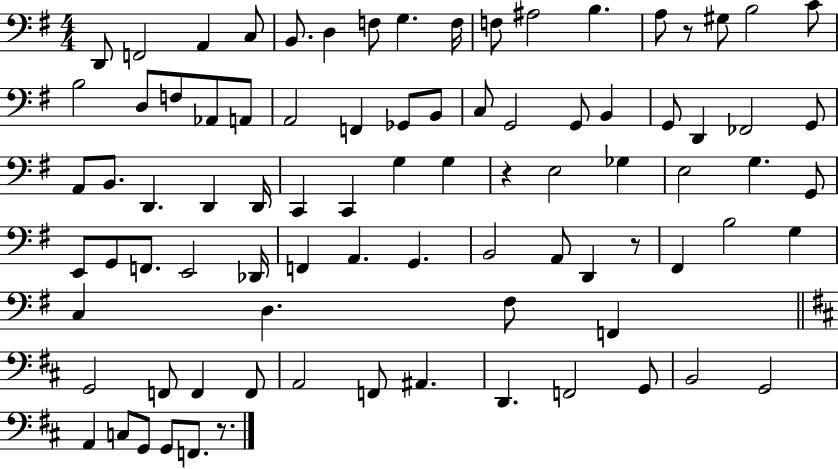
D2/e F2/h A2/q C3/e B2/e. D3/q F3/e G3/q. F3/s F3/e A#3/h B3/q. A3/e R/e G#3/e B3/h C4/e B3/h D3/e F3/e Ab2/e A2/e A2/h F2/q Gb2/e B2/e C3/e G2/h G2/e B2/q G2/e D2/q Fb2/h G2/e A2/e B2/e. D2/q. D2/q D2/s C2/q C2/q G3/q G3/q R/q E3/h Gb3/q E3/h G3/q. G2/e E2/e G2/e F2/e. E2/h Db2/s F2/q A2/q. G2/q. B2/h A2/e D2/q R/e F#2/q B3/h G3/q C3/q D3/q. F#3/e F2/q G2/h F2/e F2/q F2/e A2/h F2/e A#2/q. D2/q. F2/h G2/e B2/h G2/h A2/q C3/e G2/e G2/e F2/e. R/e.